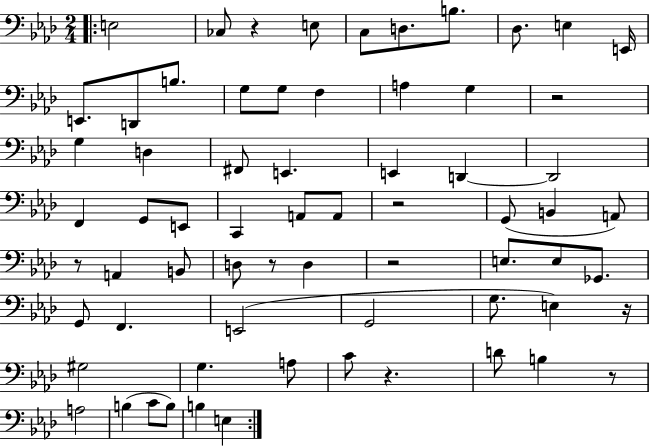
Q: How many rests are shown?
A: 9